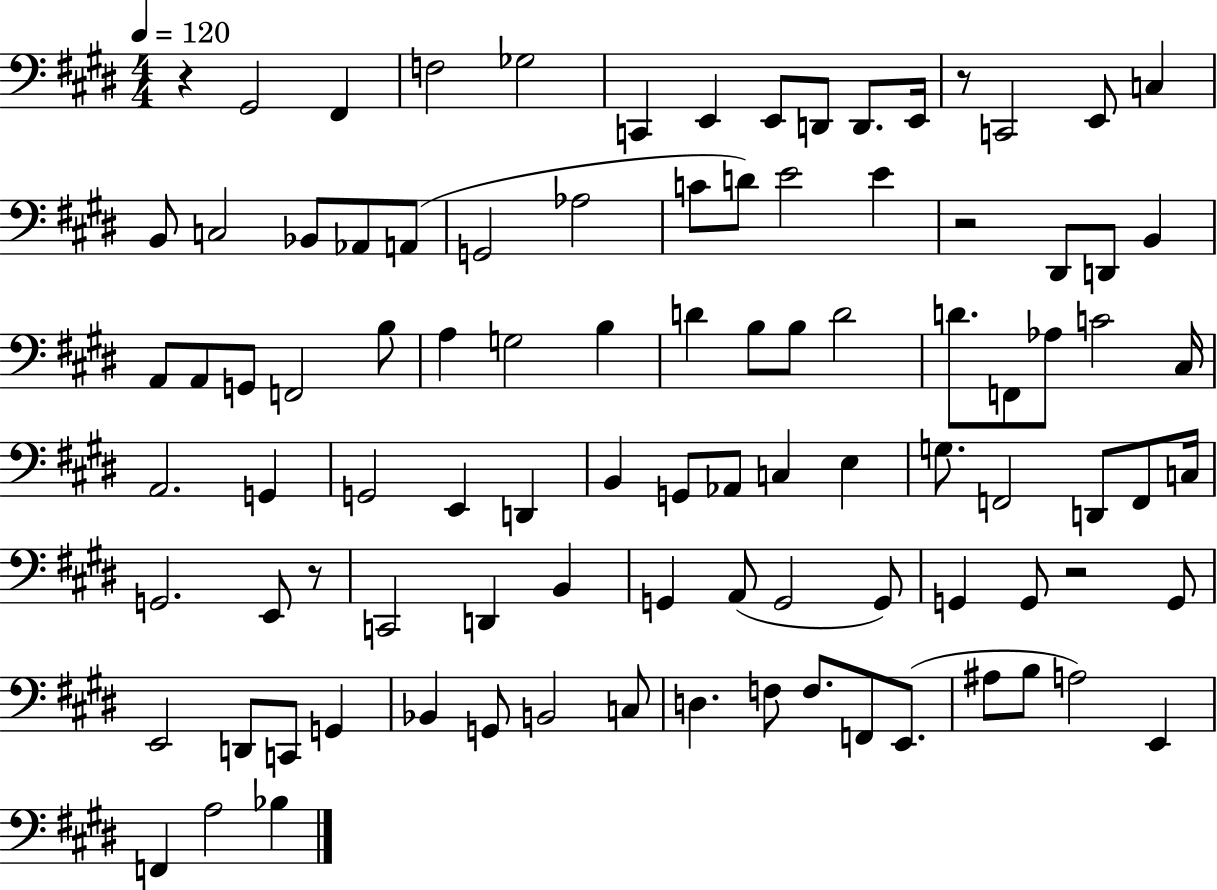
X:1
T:
M:4/4
L:1/8
Q:1/4=120
K:E clef=bass
z2 G,,4 F,,2 | =F,4 _G,4 | =C,,2 E,,2 E,, =D,, =D,,3/2 E,,/2 | z =C,,4 E,, =C,2 |
B,, =C,4 _B,, _A,, (=A,, | =G,,4 _A,4 | =C =D) E4 E2 | z4 D,, =D,, B,,2 |
A,, A,, =G,, =F,,4 B, | A,2 =G,4 B,2 | =D2 B, B, =D4 | =D3/2 =F,, _A, =C4 ^C,/2 |
A,,6 =G,,2 | =G,,4 E,,2 =D,,2 | B,,2 =G,, _A,, =C,2 E,2 | =G,3/2 =F,,4 =D,, =F,, =C,/2 |
=G,,6 E,, z | =C,,4 =D,,2 B,,2 | =G,,2 (A,, =G,,4 =G,,) | =G,,2 =G,, z4 =G,, |
E,,4 =D,, =C,, =G,,2 | _B,,2 =G,, =B,,4 =C, | =D,3 =F, =F,3/2 =F,, (E,,3/2 | ^A, B, =A,4) E,,2 |
=F,,2 A,4 _B,2 |]